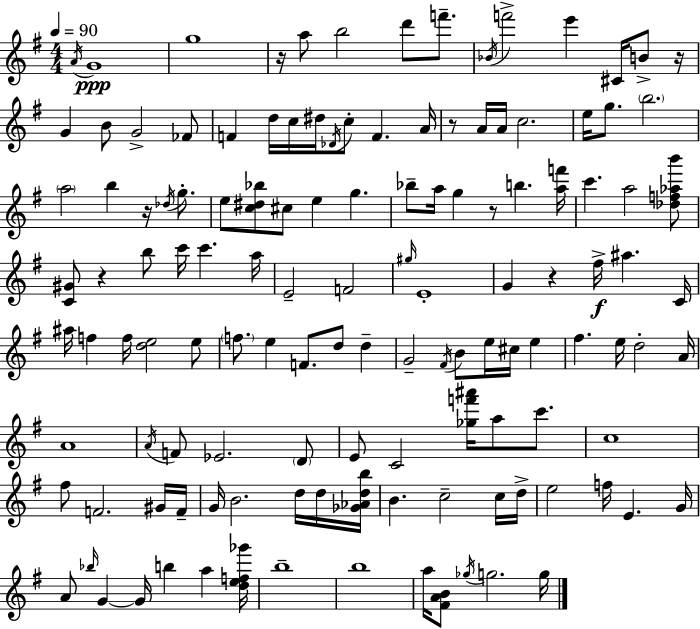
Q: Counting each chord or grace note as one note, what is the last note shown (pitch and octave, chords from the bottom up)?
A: G5